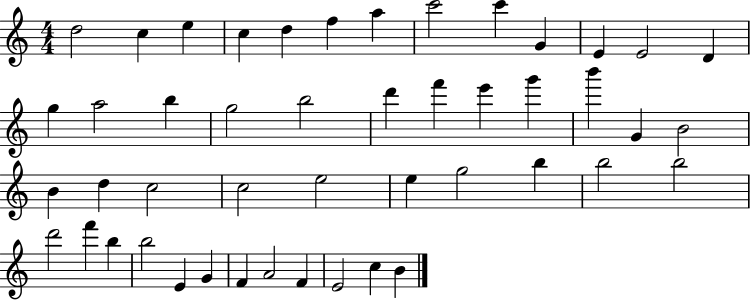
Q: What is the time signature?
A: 4/4